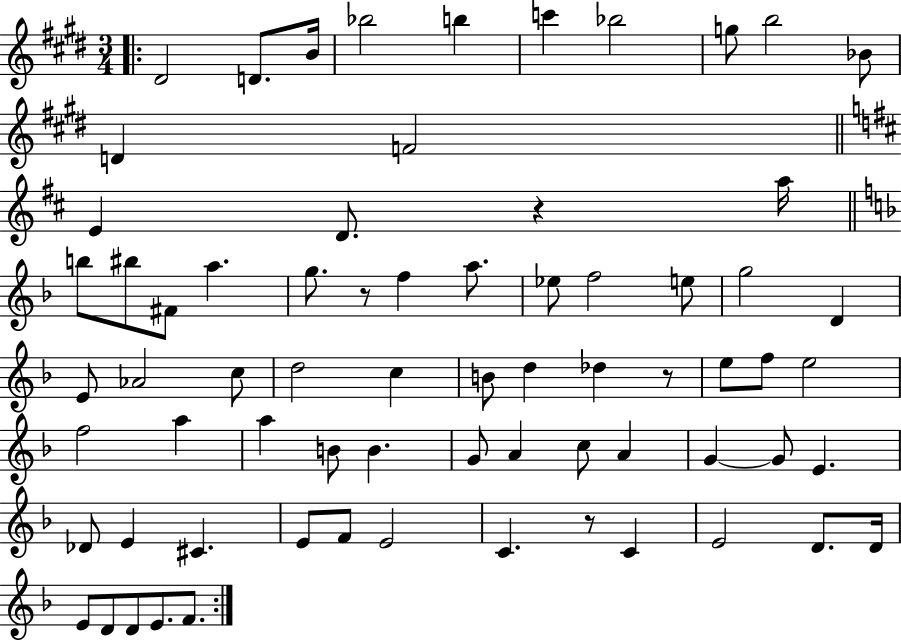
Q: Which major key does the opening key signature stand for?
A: E major